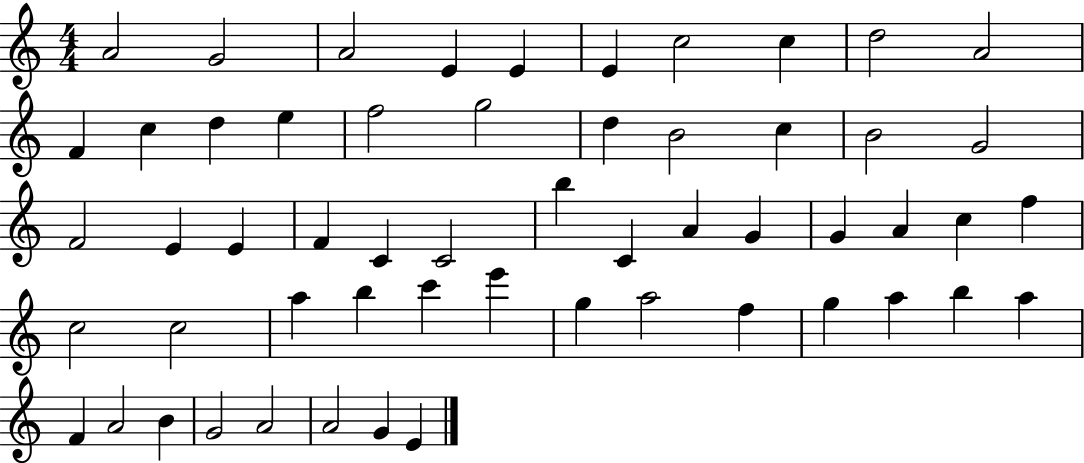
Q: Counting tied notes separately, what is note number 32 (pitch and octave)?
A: G4